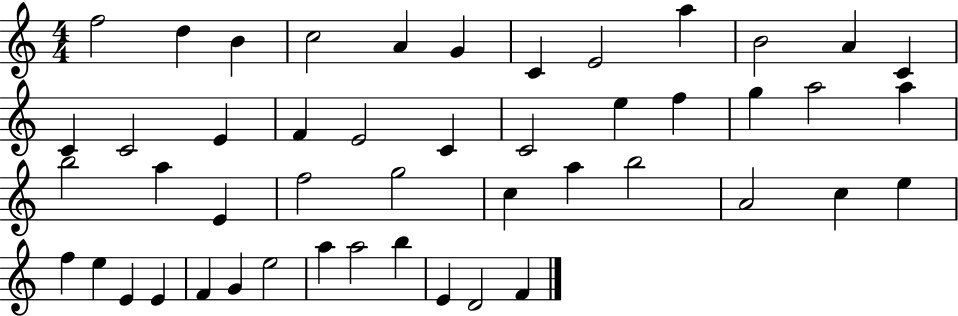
{
  \clef treble
  \numericTimeSignature
  \time 4/4
  \key c \major
  f''2 d''4 b'4 | c''2 a'4 g'4 | c'4 e'2 a''4 | b'2 a'4 c'4 | \break c'4 c'2 e'4 | f'4 e'2 c'4 | c'2 e''4 f''4 | g''4 a''2 a''4 | \break b''2 a''4 e'4 | f''2 g''2 | c''4 a''4 b''2 | a'2 c''4 e''4 | \break f''4 e''4 e'4 e'4 | f'4 g'4 e''2 | a''4 a''2 b''4 | e'4 d'2 f'4 | \break \bar "|."
}